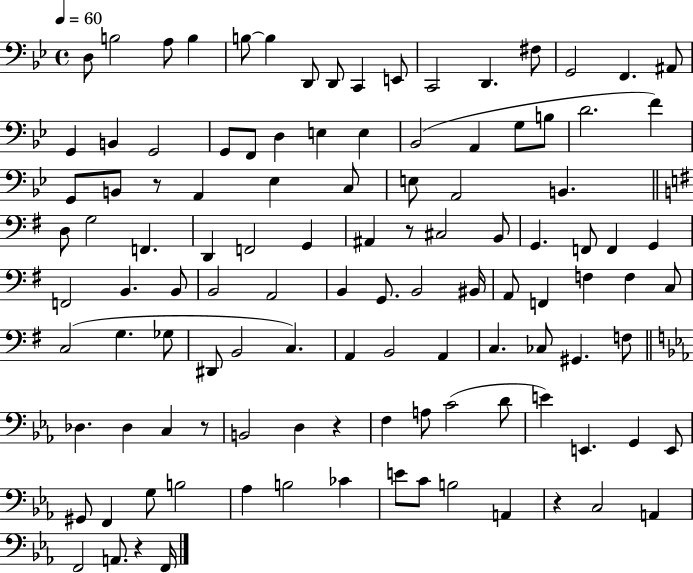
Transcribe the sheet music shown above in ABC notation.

X:1
T:
M:C
L:1/8
Q:1/4=60
K:Bb clef=bass
D, =B,4 A, =B,2 | =B,- =B,2 D,, D,, C,,2 =E,, | C,,4 D,,3 ^F, | G,,4 F,,3 ^A,, |
G,,2 =B,,2 G,,4 | G,, F,, D,2 =E,2 =E,2 | (B,,4 A,,2 G, =B, | D6 F2) |
G,, =B,, z A,,2 E,2 C, | =E, A,,4 =B,,3 ||
K:Em clef=bass
D, G,4 =F,,3 | D,,2 =F,,4 G,,2 | ^A,,2 z ^C,4 B,, | G,,3 =F,, =F,,2 G,,2 |
=F,,4 B,,3 B,, | B,,4 A,,4 | B,,2 G,,3/2 B,,4 ^B,,/2 | A,, =F,,2 =F,2 =F,2 C, |
(C,4 G,3 _G, | ^D,, B,,4 C,3) | A,,2 B,,4 A,,2 | C,3 _C, ^G,,3 =F, ||
K:Eb clef=bass
_D,3 _D,2 C,2 z | =B,,4 D,2 z2 | F,2 =A, (C4 D | =E2) =E,,3 G,,2 =E,, |
^G,, F,,2 =G, =B,4 | A,2 =B,4 _C2 | =E C =B,4 =A,,2 | z2 C,4 =A,,2 |
F,,4 =A,,3/2 z2 F,,/2 |]